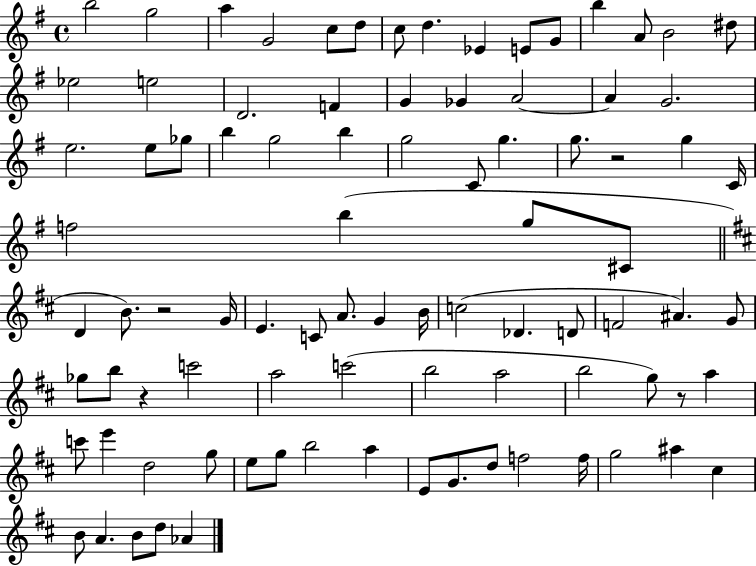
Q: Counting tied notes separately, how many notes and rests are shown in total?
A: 89